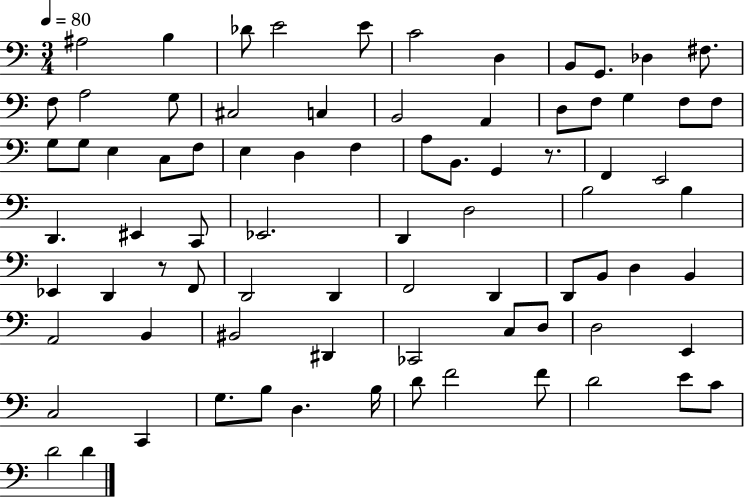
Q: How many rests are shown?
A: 2